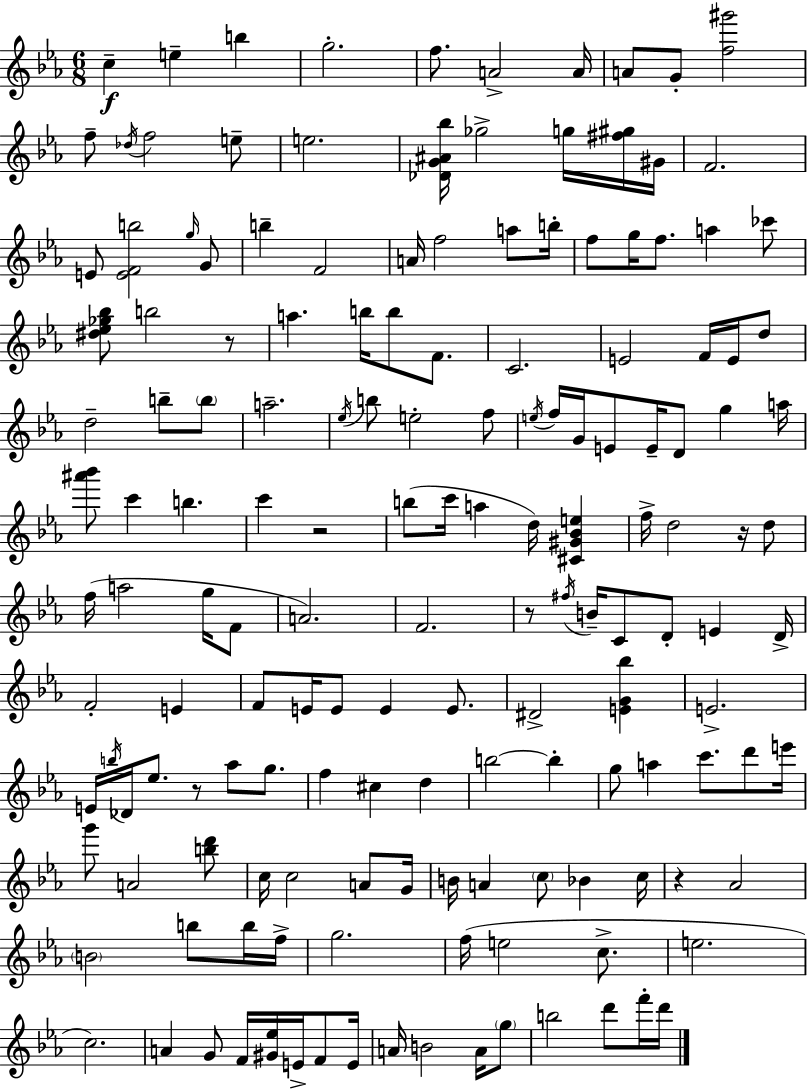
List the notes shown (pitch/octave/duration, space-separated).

C5/q E5/q B5/q G5/h. F5/e. A4/h A4/s A4/e G4/e [F5,G#6]/h F5/e {Db5/s} F5/h E5/e E5/h. [Db4,G4,A#4,Bb5]/s Gb5/h G5/s [F#5,G#5]/s G#4/s F4/h. E4/e [E4,F4,B5]/h {G5/s} G4/e B5/q F4/h A4/s F5/h A5/e B5/s F5/e G5/s F5/e. A5/q Cb6/e [D#5,Eb5,Gb5,Bb5]/e B5/h R/e A5/q. B5/s B5/e F4/e. C4/h. E4/h F4/s E4/s D5/e D5/h B5/e B5/e A5/h. {Eb5/s} B5/e E5/h F5/e {E5/s} F5/s G4/s E4/e E4/s D4/e G5/q A5/s [A#6,Bb6]/e C6/q B5/q. C6/q R/h B5/e C6/s A5/q D5/s [C#4,G#4,Bb4,E5]/q F5/s D5/h R/s D5/e F5/s A5/h G5/s F4/e A4/h. F4/h. R/e {F#5/s} B4/s C4/e D4/e E4/q D4/s F4/h E4/q F4/e E4/s E4/e E4/q E4/e. D#4/h [E4,G4,Bb5]/q E4/h. E4/s {B5/s} Db4/s Eb5/e. R/e Ab5/e G5/e. F5/q C#5/q D5/q B5/h B5/q G5/e A5/q C6/e. D6/e E6/s G6/e A4/h [B5,D6]/e C5/s C5/h A4/e G4/s B4/s A4/q C5/e Bb4/q C5/s R/q Ab4/h B4/h B5/e B5/s F5/s G5/h. F5/s E5/h C5/e. E5/h. C5/h. A4/q G4/e F4/s [G#4,Eb5]/s E4/s F4/e E4/s A4/s B4/h A4/s G5/e B5/h D6/e F6/s D6/s